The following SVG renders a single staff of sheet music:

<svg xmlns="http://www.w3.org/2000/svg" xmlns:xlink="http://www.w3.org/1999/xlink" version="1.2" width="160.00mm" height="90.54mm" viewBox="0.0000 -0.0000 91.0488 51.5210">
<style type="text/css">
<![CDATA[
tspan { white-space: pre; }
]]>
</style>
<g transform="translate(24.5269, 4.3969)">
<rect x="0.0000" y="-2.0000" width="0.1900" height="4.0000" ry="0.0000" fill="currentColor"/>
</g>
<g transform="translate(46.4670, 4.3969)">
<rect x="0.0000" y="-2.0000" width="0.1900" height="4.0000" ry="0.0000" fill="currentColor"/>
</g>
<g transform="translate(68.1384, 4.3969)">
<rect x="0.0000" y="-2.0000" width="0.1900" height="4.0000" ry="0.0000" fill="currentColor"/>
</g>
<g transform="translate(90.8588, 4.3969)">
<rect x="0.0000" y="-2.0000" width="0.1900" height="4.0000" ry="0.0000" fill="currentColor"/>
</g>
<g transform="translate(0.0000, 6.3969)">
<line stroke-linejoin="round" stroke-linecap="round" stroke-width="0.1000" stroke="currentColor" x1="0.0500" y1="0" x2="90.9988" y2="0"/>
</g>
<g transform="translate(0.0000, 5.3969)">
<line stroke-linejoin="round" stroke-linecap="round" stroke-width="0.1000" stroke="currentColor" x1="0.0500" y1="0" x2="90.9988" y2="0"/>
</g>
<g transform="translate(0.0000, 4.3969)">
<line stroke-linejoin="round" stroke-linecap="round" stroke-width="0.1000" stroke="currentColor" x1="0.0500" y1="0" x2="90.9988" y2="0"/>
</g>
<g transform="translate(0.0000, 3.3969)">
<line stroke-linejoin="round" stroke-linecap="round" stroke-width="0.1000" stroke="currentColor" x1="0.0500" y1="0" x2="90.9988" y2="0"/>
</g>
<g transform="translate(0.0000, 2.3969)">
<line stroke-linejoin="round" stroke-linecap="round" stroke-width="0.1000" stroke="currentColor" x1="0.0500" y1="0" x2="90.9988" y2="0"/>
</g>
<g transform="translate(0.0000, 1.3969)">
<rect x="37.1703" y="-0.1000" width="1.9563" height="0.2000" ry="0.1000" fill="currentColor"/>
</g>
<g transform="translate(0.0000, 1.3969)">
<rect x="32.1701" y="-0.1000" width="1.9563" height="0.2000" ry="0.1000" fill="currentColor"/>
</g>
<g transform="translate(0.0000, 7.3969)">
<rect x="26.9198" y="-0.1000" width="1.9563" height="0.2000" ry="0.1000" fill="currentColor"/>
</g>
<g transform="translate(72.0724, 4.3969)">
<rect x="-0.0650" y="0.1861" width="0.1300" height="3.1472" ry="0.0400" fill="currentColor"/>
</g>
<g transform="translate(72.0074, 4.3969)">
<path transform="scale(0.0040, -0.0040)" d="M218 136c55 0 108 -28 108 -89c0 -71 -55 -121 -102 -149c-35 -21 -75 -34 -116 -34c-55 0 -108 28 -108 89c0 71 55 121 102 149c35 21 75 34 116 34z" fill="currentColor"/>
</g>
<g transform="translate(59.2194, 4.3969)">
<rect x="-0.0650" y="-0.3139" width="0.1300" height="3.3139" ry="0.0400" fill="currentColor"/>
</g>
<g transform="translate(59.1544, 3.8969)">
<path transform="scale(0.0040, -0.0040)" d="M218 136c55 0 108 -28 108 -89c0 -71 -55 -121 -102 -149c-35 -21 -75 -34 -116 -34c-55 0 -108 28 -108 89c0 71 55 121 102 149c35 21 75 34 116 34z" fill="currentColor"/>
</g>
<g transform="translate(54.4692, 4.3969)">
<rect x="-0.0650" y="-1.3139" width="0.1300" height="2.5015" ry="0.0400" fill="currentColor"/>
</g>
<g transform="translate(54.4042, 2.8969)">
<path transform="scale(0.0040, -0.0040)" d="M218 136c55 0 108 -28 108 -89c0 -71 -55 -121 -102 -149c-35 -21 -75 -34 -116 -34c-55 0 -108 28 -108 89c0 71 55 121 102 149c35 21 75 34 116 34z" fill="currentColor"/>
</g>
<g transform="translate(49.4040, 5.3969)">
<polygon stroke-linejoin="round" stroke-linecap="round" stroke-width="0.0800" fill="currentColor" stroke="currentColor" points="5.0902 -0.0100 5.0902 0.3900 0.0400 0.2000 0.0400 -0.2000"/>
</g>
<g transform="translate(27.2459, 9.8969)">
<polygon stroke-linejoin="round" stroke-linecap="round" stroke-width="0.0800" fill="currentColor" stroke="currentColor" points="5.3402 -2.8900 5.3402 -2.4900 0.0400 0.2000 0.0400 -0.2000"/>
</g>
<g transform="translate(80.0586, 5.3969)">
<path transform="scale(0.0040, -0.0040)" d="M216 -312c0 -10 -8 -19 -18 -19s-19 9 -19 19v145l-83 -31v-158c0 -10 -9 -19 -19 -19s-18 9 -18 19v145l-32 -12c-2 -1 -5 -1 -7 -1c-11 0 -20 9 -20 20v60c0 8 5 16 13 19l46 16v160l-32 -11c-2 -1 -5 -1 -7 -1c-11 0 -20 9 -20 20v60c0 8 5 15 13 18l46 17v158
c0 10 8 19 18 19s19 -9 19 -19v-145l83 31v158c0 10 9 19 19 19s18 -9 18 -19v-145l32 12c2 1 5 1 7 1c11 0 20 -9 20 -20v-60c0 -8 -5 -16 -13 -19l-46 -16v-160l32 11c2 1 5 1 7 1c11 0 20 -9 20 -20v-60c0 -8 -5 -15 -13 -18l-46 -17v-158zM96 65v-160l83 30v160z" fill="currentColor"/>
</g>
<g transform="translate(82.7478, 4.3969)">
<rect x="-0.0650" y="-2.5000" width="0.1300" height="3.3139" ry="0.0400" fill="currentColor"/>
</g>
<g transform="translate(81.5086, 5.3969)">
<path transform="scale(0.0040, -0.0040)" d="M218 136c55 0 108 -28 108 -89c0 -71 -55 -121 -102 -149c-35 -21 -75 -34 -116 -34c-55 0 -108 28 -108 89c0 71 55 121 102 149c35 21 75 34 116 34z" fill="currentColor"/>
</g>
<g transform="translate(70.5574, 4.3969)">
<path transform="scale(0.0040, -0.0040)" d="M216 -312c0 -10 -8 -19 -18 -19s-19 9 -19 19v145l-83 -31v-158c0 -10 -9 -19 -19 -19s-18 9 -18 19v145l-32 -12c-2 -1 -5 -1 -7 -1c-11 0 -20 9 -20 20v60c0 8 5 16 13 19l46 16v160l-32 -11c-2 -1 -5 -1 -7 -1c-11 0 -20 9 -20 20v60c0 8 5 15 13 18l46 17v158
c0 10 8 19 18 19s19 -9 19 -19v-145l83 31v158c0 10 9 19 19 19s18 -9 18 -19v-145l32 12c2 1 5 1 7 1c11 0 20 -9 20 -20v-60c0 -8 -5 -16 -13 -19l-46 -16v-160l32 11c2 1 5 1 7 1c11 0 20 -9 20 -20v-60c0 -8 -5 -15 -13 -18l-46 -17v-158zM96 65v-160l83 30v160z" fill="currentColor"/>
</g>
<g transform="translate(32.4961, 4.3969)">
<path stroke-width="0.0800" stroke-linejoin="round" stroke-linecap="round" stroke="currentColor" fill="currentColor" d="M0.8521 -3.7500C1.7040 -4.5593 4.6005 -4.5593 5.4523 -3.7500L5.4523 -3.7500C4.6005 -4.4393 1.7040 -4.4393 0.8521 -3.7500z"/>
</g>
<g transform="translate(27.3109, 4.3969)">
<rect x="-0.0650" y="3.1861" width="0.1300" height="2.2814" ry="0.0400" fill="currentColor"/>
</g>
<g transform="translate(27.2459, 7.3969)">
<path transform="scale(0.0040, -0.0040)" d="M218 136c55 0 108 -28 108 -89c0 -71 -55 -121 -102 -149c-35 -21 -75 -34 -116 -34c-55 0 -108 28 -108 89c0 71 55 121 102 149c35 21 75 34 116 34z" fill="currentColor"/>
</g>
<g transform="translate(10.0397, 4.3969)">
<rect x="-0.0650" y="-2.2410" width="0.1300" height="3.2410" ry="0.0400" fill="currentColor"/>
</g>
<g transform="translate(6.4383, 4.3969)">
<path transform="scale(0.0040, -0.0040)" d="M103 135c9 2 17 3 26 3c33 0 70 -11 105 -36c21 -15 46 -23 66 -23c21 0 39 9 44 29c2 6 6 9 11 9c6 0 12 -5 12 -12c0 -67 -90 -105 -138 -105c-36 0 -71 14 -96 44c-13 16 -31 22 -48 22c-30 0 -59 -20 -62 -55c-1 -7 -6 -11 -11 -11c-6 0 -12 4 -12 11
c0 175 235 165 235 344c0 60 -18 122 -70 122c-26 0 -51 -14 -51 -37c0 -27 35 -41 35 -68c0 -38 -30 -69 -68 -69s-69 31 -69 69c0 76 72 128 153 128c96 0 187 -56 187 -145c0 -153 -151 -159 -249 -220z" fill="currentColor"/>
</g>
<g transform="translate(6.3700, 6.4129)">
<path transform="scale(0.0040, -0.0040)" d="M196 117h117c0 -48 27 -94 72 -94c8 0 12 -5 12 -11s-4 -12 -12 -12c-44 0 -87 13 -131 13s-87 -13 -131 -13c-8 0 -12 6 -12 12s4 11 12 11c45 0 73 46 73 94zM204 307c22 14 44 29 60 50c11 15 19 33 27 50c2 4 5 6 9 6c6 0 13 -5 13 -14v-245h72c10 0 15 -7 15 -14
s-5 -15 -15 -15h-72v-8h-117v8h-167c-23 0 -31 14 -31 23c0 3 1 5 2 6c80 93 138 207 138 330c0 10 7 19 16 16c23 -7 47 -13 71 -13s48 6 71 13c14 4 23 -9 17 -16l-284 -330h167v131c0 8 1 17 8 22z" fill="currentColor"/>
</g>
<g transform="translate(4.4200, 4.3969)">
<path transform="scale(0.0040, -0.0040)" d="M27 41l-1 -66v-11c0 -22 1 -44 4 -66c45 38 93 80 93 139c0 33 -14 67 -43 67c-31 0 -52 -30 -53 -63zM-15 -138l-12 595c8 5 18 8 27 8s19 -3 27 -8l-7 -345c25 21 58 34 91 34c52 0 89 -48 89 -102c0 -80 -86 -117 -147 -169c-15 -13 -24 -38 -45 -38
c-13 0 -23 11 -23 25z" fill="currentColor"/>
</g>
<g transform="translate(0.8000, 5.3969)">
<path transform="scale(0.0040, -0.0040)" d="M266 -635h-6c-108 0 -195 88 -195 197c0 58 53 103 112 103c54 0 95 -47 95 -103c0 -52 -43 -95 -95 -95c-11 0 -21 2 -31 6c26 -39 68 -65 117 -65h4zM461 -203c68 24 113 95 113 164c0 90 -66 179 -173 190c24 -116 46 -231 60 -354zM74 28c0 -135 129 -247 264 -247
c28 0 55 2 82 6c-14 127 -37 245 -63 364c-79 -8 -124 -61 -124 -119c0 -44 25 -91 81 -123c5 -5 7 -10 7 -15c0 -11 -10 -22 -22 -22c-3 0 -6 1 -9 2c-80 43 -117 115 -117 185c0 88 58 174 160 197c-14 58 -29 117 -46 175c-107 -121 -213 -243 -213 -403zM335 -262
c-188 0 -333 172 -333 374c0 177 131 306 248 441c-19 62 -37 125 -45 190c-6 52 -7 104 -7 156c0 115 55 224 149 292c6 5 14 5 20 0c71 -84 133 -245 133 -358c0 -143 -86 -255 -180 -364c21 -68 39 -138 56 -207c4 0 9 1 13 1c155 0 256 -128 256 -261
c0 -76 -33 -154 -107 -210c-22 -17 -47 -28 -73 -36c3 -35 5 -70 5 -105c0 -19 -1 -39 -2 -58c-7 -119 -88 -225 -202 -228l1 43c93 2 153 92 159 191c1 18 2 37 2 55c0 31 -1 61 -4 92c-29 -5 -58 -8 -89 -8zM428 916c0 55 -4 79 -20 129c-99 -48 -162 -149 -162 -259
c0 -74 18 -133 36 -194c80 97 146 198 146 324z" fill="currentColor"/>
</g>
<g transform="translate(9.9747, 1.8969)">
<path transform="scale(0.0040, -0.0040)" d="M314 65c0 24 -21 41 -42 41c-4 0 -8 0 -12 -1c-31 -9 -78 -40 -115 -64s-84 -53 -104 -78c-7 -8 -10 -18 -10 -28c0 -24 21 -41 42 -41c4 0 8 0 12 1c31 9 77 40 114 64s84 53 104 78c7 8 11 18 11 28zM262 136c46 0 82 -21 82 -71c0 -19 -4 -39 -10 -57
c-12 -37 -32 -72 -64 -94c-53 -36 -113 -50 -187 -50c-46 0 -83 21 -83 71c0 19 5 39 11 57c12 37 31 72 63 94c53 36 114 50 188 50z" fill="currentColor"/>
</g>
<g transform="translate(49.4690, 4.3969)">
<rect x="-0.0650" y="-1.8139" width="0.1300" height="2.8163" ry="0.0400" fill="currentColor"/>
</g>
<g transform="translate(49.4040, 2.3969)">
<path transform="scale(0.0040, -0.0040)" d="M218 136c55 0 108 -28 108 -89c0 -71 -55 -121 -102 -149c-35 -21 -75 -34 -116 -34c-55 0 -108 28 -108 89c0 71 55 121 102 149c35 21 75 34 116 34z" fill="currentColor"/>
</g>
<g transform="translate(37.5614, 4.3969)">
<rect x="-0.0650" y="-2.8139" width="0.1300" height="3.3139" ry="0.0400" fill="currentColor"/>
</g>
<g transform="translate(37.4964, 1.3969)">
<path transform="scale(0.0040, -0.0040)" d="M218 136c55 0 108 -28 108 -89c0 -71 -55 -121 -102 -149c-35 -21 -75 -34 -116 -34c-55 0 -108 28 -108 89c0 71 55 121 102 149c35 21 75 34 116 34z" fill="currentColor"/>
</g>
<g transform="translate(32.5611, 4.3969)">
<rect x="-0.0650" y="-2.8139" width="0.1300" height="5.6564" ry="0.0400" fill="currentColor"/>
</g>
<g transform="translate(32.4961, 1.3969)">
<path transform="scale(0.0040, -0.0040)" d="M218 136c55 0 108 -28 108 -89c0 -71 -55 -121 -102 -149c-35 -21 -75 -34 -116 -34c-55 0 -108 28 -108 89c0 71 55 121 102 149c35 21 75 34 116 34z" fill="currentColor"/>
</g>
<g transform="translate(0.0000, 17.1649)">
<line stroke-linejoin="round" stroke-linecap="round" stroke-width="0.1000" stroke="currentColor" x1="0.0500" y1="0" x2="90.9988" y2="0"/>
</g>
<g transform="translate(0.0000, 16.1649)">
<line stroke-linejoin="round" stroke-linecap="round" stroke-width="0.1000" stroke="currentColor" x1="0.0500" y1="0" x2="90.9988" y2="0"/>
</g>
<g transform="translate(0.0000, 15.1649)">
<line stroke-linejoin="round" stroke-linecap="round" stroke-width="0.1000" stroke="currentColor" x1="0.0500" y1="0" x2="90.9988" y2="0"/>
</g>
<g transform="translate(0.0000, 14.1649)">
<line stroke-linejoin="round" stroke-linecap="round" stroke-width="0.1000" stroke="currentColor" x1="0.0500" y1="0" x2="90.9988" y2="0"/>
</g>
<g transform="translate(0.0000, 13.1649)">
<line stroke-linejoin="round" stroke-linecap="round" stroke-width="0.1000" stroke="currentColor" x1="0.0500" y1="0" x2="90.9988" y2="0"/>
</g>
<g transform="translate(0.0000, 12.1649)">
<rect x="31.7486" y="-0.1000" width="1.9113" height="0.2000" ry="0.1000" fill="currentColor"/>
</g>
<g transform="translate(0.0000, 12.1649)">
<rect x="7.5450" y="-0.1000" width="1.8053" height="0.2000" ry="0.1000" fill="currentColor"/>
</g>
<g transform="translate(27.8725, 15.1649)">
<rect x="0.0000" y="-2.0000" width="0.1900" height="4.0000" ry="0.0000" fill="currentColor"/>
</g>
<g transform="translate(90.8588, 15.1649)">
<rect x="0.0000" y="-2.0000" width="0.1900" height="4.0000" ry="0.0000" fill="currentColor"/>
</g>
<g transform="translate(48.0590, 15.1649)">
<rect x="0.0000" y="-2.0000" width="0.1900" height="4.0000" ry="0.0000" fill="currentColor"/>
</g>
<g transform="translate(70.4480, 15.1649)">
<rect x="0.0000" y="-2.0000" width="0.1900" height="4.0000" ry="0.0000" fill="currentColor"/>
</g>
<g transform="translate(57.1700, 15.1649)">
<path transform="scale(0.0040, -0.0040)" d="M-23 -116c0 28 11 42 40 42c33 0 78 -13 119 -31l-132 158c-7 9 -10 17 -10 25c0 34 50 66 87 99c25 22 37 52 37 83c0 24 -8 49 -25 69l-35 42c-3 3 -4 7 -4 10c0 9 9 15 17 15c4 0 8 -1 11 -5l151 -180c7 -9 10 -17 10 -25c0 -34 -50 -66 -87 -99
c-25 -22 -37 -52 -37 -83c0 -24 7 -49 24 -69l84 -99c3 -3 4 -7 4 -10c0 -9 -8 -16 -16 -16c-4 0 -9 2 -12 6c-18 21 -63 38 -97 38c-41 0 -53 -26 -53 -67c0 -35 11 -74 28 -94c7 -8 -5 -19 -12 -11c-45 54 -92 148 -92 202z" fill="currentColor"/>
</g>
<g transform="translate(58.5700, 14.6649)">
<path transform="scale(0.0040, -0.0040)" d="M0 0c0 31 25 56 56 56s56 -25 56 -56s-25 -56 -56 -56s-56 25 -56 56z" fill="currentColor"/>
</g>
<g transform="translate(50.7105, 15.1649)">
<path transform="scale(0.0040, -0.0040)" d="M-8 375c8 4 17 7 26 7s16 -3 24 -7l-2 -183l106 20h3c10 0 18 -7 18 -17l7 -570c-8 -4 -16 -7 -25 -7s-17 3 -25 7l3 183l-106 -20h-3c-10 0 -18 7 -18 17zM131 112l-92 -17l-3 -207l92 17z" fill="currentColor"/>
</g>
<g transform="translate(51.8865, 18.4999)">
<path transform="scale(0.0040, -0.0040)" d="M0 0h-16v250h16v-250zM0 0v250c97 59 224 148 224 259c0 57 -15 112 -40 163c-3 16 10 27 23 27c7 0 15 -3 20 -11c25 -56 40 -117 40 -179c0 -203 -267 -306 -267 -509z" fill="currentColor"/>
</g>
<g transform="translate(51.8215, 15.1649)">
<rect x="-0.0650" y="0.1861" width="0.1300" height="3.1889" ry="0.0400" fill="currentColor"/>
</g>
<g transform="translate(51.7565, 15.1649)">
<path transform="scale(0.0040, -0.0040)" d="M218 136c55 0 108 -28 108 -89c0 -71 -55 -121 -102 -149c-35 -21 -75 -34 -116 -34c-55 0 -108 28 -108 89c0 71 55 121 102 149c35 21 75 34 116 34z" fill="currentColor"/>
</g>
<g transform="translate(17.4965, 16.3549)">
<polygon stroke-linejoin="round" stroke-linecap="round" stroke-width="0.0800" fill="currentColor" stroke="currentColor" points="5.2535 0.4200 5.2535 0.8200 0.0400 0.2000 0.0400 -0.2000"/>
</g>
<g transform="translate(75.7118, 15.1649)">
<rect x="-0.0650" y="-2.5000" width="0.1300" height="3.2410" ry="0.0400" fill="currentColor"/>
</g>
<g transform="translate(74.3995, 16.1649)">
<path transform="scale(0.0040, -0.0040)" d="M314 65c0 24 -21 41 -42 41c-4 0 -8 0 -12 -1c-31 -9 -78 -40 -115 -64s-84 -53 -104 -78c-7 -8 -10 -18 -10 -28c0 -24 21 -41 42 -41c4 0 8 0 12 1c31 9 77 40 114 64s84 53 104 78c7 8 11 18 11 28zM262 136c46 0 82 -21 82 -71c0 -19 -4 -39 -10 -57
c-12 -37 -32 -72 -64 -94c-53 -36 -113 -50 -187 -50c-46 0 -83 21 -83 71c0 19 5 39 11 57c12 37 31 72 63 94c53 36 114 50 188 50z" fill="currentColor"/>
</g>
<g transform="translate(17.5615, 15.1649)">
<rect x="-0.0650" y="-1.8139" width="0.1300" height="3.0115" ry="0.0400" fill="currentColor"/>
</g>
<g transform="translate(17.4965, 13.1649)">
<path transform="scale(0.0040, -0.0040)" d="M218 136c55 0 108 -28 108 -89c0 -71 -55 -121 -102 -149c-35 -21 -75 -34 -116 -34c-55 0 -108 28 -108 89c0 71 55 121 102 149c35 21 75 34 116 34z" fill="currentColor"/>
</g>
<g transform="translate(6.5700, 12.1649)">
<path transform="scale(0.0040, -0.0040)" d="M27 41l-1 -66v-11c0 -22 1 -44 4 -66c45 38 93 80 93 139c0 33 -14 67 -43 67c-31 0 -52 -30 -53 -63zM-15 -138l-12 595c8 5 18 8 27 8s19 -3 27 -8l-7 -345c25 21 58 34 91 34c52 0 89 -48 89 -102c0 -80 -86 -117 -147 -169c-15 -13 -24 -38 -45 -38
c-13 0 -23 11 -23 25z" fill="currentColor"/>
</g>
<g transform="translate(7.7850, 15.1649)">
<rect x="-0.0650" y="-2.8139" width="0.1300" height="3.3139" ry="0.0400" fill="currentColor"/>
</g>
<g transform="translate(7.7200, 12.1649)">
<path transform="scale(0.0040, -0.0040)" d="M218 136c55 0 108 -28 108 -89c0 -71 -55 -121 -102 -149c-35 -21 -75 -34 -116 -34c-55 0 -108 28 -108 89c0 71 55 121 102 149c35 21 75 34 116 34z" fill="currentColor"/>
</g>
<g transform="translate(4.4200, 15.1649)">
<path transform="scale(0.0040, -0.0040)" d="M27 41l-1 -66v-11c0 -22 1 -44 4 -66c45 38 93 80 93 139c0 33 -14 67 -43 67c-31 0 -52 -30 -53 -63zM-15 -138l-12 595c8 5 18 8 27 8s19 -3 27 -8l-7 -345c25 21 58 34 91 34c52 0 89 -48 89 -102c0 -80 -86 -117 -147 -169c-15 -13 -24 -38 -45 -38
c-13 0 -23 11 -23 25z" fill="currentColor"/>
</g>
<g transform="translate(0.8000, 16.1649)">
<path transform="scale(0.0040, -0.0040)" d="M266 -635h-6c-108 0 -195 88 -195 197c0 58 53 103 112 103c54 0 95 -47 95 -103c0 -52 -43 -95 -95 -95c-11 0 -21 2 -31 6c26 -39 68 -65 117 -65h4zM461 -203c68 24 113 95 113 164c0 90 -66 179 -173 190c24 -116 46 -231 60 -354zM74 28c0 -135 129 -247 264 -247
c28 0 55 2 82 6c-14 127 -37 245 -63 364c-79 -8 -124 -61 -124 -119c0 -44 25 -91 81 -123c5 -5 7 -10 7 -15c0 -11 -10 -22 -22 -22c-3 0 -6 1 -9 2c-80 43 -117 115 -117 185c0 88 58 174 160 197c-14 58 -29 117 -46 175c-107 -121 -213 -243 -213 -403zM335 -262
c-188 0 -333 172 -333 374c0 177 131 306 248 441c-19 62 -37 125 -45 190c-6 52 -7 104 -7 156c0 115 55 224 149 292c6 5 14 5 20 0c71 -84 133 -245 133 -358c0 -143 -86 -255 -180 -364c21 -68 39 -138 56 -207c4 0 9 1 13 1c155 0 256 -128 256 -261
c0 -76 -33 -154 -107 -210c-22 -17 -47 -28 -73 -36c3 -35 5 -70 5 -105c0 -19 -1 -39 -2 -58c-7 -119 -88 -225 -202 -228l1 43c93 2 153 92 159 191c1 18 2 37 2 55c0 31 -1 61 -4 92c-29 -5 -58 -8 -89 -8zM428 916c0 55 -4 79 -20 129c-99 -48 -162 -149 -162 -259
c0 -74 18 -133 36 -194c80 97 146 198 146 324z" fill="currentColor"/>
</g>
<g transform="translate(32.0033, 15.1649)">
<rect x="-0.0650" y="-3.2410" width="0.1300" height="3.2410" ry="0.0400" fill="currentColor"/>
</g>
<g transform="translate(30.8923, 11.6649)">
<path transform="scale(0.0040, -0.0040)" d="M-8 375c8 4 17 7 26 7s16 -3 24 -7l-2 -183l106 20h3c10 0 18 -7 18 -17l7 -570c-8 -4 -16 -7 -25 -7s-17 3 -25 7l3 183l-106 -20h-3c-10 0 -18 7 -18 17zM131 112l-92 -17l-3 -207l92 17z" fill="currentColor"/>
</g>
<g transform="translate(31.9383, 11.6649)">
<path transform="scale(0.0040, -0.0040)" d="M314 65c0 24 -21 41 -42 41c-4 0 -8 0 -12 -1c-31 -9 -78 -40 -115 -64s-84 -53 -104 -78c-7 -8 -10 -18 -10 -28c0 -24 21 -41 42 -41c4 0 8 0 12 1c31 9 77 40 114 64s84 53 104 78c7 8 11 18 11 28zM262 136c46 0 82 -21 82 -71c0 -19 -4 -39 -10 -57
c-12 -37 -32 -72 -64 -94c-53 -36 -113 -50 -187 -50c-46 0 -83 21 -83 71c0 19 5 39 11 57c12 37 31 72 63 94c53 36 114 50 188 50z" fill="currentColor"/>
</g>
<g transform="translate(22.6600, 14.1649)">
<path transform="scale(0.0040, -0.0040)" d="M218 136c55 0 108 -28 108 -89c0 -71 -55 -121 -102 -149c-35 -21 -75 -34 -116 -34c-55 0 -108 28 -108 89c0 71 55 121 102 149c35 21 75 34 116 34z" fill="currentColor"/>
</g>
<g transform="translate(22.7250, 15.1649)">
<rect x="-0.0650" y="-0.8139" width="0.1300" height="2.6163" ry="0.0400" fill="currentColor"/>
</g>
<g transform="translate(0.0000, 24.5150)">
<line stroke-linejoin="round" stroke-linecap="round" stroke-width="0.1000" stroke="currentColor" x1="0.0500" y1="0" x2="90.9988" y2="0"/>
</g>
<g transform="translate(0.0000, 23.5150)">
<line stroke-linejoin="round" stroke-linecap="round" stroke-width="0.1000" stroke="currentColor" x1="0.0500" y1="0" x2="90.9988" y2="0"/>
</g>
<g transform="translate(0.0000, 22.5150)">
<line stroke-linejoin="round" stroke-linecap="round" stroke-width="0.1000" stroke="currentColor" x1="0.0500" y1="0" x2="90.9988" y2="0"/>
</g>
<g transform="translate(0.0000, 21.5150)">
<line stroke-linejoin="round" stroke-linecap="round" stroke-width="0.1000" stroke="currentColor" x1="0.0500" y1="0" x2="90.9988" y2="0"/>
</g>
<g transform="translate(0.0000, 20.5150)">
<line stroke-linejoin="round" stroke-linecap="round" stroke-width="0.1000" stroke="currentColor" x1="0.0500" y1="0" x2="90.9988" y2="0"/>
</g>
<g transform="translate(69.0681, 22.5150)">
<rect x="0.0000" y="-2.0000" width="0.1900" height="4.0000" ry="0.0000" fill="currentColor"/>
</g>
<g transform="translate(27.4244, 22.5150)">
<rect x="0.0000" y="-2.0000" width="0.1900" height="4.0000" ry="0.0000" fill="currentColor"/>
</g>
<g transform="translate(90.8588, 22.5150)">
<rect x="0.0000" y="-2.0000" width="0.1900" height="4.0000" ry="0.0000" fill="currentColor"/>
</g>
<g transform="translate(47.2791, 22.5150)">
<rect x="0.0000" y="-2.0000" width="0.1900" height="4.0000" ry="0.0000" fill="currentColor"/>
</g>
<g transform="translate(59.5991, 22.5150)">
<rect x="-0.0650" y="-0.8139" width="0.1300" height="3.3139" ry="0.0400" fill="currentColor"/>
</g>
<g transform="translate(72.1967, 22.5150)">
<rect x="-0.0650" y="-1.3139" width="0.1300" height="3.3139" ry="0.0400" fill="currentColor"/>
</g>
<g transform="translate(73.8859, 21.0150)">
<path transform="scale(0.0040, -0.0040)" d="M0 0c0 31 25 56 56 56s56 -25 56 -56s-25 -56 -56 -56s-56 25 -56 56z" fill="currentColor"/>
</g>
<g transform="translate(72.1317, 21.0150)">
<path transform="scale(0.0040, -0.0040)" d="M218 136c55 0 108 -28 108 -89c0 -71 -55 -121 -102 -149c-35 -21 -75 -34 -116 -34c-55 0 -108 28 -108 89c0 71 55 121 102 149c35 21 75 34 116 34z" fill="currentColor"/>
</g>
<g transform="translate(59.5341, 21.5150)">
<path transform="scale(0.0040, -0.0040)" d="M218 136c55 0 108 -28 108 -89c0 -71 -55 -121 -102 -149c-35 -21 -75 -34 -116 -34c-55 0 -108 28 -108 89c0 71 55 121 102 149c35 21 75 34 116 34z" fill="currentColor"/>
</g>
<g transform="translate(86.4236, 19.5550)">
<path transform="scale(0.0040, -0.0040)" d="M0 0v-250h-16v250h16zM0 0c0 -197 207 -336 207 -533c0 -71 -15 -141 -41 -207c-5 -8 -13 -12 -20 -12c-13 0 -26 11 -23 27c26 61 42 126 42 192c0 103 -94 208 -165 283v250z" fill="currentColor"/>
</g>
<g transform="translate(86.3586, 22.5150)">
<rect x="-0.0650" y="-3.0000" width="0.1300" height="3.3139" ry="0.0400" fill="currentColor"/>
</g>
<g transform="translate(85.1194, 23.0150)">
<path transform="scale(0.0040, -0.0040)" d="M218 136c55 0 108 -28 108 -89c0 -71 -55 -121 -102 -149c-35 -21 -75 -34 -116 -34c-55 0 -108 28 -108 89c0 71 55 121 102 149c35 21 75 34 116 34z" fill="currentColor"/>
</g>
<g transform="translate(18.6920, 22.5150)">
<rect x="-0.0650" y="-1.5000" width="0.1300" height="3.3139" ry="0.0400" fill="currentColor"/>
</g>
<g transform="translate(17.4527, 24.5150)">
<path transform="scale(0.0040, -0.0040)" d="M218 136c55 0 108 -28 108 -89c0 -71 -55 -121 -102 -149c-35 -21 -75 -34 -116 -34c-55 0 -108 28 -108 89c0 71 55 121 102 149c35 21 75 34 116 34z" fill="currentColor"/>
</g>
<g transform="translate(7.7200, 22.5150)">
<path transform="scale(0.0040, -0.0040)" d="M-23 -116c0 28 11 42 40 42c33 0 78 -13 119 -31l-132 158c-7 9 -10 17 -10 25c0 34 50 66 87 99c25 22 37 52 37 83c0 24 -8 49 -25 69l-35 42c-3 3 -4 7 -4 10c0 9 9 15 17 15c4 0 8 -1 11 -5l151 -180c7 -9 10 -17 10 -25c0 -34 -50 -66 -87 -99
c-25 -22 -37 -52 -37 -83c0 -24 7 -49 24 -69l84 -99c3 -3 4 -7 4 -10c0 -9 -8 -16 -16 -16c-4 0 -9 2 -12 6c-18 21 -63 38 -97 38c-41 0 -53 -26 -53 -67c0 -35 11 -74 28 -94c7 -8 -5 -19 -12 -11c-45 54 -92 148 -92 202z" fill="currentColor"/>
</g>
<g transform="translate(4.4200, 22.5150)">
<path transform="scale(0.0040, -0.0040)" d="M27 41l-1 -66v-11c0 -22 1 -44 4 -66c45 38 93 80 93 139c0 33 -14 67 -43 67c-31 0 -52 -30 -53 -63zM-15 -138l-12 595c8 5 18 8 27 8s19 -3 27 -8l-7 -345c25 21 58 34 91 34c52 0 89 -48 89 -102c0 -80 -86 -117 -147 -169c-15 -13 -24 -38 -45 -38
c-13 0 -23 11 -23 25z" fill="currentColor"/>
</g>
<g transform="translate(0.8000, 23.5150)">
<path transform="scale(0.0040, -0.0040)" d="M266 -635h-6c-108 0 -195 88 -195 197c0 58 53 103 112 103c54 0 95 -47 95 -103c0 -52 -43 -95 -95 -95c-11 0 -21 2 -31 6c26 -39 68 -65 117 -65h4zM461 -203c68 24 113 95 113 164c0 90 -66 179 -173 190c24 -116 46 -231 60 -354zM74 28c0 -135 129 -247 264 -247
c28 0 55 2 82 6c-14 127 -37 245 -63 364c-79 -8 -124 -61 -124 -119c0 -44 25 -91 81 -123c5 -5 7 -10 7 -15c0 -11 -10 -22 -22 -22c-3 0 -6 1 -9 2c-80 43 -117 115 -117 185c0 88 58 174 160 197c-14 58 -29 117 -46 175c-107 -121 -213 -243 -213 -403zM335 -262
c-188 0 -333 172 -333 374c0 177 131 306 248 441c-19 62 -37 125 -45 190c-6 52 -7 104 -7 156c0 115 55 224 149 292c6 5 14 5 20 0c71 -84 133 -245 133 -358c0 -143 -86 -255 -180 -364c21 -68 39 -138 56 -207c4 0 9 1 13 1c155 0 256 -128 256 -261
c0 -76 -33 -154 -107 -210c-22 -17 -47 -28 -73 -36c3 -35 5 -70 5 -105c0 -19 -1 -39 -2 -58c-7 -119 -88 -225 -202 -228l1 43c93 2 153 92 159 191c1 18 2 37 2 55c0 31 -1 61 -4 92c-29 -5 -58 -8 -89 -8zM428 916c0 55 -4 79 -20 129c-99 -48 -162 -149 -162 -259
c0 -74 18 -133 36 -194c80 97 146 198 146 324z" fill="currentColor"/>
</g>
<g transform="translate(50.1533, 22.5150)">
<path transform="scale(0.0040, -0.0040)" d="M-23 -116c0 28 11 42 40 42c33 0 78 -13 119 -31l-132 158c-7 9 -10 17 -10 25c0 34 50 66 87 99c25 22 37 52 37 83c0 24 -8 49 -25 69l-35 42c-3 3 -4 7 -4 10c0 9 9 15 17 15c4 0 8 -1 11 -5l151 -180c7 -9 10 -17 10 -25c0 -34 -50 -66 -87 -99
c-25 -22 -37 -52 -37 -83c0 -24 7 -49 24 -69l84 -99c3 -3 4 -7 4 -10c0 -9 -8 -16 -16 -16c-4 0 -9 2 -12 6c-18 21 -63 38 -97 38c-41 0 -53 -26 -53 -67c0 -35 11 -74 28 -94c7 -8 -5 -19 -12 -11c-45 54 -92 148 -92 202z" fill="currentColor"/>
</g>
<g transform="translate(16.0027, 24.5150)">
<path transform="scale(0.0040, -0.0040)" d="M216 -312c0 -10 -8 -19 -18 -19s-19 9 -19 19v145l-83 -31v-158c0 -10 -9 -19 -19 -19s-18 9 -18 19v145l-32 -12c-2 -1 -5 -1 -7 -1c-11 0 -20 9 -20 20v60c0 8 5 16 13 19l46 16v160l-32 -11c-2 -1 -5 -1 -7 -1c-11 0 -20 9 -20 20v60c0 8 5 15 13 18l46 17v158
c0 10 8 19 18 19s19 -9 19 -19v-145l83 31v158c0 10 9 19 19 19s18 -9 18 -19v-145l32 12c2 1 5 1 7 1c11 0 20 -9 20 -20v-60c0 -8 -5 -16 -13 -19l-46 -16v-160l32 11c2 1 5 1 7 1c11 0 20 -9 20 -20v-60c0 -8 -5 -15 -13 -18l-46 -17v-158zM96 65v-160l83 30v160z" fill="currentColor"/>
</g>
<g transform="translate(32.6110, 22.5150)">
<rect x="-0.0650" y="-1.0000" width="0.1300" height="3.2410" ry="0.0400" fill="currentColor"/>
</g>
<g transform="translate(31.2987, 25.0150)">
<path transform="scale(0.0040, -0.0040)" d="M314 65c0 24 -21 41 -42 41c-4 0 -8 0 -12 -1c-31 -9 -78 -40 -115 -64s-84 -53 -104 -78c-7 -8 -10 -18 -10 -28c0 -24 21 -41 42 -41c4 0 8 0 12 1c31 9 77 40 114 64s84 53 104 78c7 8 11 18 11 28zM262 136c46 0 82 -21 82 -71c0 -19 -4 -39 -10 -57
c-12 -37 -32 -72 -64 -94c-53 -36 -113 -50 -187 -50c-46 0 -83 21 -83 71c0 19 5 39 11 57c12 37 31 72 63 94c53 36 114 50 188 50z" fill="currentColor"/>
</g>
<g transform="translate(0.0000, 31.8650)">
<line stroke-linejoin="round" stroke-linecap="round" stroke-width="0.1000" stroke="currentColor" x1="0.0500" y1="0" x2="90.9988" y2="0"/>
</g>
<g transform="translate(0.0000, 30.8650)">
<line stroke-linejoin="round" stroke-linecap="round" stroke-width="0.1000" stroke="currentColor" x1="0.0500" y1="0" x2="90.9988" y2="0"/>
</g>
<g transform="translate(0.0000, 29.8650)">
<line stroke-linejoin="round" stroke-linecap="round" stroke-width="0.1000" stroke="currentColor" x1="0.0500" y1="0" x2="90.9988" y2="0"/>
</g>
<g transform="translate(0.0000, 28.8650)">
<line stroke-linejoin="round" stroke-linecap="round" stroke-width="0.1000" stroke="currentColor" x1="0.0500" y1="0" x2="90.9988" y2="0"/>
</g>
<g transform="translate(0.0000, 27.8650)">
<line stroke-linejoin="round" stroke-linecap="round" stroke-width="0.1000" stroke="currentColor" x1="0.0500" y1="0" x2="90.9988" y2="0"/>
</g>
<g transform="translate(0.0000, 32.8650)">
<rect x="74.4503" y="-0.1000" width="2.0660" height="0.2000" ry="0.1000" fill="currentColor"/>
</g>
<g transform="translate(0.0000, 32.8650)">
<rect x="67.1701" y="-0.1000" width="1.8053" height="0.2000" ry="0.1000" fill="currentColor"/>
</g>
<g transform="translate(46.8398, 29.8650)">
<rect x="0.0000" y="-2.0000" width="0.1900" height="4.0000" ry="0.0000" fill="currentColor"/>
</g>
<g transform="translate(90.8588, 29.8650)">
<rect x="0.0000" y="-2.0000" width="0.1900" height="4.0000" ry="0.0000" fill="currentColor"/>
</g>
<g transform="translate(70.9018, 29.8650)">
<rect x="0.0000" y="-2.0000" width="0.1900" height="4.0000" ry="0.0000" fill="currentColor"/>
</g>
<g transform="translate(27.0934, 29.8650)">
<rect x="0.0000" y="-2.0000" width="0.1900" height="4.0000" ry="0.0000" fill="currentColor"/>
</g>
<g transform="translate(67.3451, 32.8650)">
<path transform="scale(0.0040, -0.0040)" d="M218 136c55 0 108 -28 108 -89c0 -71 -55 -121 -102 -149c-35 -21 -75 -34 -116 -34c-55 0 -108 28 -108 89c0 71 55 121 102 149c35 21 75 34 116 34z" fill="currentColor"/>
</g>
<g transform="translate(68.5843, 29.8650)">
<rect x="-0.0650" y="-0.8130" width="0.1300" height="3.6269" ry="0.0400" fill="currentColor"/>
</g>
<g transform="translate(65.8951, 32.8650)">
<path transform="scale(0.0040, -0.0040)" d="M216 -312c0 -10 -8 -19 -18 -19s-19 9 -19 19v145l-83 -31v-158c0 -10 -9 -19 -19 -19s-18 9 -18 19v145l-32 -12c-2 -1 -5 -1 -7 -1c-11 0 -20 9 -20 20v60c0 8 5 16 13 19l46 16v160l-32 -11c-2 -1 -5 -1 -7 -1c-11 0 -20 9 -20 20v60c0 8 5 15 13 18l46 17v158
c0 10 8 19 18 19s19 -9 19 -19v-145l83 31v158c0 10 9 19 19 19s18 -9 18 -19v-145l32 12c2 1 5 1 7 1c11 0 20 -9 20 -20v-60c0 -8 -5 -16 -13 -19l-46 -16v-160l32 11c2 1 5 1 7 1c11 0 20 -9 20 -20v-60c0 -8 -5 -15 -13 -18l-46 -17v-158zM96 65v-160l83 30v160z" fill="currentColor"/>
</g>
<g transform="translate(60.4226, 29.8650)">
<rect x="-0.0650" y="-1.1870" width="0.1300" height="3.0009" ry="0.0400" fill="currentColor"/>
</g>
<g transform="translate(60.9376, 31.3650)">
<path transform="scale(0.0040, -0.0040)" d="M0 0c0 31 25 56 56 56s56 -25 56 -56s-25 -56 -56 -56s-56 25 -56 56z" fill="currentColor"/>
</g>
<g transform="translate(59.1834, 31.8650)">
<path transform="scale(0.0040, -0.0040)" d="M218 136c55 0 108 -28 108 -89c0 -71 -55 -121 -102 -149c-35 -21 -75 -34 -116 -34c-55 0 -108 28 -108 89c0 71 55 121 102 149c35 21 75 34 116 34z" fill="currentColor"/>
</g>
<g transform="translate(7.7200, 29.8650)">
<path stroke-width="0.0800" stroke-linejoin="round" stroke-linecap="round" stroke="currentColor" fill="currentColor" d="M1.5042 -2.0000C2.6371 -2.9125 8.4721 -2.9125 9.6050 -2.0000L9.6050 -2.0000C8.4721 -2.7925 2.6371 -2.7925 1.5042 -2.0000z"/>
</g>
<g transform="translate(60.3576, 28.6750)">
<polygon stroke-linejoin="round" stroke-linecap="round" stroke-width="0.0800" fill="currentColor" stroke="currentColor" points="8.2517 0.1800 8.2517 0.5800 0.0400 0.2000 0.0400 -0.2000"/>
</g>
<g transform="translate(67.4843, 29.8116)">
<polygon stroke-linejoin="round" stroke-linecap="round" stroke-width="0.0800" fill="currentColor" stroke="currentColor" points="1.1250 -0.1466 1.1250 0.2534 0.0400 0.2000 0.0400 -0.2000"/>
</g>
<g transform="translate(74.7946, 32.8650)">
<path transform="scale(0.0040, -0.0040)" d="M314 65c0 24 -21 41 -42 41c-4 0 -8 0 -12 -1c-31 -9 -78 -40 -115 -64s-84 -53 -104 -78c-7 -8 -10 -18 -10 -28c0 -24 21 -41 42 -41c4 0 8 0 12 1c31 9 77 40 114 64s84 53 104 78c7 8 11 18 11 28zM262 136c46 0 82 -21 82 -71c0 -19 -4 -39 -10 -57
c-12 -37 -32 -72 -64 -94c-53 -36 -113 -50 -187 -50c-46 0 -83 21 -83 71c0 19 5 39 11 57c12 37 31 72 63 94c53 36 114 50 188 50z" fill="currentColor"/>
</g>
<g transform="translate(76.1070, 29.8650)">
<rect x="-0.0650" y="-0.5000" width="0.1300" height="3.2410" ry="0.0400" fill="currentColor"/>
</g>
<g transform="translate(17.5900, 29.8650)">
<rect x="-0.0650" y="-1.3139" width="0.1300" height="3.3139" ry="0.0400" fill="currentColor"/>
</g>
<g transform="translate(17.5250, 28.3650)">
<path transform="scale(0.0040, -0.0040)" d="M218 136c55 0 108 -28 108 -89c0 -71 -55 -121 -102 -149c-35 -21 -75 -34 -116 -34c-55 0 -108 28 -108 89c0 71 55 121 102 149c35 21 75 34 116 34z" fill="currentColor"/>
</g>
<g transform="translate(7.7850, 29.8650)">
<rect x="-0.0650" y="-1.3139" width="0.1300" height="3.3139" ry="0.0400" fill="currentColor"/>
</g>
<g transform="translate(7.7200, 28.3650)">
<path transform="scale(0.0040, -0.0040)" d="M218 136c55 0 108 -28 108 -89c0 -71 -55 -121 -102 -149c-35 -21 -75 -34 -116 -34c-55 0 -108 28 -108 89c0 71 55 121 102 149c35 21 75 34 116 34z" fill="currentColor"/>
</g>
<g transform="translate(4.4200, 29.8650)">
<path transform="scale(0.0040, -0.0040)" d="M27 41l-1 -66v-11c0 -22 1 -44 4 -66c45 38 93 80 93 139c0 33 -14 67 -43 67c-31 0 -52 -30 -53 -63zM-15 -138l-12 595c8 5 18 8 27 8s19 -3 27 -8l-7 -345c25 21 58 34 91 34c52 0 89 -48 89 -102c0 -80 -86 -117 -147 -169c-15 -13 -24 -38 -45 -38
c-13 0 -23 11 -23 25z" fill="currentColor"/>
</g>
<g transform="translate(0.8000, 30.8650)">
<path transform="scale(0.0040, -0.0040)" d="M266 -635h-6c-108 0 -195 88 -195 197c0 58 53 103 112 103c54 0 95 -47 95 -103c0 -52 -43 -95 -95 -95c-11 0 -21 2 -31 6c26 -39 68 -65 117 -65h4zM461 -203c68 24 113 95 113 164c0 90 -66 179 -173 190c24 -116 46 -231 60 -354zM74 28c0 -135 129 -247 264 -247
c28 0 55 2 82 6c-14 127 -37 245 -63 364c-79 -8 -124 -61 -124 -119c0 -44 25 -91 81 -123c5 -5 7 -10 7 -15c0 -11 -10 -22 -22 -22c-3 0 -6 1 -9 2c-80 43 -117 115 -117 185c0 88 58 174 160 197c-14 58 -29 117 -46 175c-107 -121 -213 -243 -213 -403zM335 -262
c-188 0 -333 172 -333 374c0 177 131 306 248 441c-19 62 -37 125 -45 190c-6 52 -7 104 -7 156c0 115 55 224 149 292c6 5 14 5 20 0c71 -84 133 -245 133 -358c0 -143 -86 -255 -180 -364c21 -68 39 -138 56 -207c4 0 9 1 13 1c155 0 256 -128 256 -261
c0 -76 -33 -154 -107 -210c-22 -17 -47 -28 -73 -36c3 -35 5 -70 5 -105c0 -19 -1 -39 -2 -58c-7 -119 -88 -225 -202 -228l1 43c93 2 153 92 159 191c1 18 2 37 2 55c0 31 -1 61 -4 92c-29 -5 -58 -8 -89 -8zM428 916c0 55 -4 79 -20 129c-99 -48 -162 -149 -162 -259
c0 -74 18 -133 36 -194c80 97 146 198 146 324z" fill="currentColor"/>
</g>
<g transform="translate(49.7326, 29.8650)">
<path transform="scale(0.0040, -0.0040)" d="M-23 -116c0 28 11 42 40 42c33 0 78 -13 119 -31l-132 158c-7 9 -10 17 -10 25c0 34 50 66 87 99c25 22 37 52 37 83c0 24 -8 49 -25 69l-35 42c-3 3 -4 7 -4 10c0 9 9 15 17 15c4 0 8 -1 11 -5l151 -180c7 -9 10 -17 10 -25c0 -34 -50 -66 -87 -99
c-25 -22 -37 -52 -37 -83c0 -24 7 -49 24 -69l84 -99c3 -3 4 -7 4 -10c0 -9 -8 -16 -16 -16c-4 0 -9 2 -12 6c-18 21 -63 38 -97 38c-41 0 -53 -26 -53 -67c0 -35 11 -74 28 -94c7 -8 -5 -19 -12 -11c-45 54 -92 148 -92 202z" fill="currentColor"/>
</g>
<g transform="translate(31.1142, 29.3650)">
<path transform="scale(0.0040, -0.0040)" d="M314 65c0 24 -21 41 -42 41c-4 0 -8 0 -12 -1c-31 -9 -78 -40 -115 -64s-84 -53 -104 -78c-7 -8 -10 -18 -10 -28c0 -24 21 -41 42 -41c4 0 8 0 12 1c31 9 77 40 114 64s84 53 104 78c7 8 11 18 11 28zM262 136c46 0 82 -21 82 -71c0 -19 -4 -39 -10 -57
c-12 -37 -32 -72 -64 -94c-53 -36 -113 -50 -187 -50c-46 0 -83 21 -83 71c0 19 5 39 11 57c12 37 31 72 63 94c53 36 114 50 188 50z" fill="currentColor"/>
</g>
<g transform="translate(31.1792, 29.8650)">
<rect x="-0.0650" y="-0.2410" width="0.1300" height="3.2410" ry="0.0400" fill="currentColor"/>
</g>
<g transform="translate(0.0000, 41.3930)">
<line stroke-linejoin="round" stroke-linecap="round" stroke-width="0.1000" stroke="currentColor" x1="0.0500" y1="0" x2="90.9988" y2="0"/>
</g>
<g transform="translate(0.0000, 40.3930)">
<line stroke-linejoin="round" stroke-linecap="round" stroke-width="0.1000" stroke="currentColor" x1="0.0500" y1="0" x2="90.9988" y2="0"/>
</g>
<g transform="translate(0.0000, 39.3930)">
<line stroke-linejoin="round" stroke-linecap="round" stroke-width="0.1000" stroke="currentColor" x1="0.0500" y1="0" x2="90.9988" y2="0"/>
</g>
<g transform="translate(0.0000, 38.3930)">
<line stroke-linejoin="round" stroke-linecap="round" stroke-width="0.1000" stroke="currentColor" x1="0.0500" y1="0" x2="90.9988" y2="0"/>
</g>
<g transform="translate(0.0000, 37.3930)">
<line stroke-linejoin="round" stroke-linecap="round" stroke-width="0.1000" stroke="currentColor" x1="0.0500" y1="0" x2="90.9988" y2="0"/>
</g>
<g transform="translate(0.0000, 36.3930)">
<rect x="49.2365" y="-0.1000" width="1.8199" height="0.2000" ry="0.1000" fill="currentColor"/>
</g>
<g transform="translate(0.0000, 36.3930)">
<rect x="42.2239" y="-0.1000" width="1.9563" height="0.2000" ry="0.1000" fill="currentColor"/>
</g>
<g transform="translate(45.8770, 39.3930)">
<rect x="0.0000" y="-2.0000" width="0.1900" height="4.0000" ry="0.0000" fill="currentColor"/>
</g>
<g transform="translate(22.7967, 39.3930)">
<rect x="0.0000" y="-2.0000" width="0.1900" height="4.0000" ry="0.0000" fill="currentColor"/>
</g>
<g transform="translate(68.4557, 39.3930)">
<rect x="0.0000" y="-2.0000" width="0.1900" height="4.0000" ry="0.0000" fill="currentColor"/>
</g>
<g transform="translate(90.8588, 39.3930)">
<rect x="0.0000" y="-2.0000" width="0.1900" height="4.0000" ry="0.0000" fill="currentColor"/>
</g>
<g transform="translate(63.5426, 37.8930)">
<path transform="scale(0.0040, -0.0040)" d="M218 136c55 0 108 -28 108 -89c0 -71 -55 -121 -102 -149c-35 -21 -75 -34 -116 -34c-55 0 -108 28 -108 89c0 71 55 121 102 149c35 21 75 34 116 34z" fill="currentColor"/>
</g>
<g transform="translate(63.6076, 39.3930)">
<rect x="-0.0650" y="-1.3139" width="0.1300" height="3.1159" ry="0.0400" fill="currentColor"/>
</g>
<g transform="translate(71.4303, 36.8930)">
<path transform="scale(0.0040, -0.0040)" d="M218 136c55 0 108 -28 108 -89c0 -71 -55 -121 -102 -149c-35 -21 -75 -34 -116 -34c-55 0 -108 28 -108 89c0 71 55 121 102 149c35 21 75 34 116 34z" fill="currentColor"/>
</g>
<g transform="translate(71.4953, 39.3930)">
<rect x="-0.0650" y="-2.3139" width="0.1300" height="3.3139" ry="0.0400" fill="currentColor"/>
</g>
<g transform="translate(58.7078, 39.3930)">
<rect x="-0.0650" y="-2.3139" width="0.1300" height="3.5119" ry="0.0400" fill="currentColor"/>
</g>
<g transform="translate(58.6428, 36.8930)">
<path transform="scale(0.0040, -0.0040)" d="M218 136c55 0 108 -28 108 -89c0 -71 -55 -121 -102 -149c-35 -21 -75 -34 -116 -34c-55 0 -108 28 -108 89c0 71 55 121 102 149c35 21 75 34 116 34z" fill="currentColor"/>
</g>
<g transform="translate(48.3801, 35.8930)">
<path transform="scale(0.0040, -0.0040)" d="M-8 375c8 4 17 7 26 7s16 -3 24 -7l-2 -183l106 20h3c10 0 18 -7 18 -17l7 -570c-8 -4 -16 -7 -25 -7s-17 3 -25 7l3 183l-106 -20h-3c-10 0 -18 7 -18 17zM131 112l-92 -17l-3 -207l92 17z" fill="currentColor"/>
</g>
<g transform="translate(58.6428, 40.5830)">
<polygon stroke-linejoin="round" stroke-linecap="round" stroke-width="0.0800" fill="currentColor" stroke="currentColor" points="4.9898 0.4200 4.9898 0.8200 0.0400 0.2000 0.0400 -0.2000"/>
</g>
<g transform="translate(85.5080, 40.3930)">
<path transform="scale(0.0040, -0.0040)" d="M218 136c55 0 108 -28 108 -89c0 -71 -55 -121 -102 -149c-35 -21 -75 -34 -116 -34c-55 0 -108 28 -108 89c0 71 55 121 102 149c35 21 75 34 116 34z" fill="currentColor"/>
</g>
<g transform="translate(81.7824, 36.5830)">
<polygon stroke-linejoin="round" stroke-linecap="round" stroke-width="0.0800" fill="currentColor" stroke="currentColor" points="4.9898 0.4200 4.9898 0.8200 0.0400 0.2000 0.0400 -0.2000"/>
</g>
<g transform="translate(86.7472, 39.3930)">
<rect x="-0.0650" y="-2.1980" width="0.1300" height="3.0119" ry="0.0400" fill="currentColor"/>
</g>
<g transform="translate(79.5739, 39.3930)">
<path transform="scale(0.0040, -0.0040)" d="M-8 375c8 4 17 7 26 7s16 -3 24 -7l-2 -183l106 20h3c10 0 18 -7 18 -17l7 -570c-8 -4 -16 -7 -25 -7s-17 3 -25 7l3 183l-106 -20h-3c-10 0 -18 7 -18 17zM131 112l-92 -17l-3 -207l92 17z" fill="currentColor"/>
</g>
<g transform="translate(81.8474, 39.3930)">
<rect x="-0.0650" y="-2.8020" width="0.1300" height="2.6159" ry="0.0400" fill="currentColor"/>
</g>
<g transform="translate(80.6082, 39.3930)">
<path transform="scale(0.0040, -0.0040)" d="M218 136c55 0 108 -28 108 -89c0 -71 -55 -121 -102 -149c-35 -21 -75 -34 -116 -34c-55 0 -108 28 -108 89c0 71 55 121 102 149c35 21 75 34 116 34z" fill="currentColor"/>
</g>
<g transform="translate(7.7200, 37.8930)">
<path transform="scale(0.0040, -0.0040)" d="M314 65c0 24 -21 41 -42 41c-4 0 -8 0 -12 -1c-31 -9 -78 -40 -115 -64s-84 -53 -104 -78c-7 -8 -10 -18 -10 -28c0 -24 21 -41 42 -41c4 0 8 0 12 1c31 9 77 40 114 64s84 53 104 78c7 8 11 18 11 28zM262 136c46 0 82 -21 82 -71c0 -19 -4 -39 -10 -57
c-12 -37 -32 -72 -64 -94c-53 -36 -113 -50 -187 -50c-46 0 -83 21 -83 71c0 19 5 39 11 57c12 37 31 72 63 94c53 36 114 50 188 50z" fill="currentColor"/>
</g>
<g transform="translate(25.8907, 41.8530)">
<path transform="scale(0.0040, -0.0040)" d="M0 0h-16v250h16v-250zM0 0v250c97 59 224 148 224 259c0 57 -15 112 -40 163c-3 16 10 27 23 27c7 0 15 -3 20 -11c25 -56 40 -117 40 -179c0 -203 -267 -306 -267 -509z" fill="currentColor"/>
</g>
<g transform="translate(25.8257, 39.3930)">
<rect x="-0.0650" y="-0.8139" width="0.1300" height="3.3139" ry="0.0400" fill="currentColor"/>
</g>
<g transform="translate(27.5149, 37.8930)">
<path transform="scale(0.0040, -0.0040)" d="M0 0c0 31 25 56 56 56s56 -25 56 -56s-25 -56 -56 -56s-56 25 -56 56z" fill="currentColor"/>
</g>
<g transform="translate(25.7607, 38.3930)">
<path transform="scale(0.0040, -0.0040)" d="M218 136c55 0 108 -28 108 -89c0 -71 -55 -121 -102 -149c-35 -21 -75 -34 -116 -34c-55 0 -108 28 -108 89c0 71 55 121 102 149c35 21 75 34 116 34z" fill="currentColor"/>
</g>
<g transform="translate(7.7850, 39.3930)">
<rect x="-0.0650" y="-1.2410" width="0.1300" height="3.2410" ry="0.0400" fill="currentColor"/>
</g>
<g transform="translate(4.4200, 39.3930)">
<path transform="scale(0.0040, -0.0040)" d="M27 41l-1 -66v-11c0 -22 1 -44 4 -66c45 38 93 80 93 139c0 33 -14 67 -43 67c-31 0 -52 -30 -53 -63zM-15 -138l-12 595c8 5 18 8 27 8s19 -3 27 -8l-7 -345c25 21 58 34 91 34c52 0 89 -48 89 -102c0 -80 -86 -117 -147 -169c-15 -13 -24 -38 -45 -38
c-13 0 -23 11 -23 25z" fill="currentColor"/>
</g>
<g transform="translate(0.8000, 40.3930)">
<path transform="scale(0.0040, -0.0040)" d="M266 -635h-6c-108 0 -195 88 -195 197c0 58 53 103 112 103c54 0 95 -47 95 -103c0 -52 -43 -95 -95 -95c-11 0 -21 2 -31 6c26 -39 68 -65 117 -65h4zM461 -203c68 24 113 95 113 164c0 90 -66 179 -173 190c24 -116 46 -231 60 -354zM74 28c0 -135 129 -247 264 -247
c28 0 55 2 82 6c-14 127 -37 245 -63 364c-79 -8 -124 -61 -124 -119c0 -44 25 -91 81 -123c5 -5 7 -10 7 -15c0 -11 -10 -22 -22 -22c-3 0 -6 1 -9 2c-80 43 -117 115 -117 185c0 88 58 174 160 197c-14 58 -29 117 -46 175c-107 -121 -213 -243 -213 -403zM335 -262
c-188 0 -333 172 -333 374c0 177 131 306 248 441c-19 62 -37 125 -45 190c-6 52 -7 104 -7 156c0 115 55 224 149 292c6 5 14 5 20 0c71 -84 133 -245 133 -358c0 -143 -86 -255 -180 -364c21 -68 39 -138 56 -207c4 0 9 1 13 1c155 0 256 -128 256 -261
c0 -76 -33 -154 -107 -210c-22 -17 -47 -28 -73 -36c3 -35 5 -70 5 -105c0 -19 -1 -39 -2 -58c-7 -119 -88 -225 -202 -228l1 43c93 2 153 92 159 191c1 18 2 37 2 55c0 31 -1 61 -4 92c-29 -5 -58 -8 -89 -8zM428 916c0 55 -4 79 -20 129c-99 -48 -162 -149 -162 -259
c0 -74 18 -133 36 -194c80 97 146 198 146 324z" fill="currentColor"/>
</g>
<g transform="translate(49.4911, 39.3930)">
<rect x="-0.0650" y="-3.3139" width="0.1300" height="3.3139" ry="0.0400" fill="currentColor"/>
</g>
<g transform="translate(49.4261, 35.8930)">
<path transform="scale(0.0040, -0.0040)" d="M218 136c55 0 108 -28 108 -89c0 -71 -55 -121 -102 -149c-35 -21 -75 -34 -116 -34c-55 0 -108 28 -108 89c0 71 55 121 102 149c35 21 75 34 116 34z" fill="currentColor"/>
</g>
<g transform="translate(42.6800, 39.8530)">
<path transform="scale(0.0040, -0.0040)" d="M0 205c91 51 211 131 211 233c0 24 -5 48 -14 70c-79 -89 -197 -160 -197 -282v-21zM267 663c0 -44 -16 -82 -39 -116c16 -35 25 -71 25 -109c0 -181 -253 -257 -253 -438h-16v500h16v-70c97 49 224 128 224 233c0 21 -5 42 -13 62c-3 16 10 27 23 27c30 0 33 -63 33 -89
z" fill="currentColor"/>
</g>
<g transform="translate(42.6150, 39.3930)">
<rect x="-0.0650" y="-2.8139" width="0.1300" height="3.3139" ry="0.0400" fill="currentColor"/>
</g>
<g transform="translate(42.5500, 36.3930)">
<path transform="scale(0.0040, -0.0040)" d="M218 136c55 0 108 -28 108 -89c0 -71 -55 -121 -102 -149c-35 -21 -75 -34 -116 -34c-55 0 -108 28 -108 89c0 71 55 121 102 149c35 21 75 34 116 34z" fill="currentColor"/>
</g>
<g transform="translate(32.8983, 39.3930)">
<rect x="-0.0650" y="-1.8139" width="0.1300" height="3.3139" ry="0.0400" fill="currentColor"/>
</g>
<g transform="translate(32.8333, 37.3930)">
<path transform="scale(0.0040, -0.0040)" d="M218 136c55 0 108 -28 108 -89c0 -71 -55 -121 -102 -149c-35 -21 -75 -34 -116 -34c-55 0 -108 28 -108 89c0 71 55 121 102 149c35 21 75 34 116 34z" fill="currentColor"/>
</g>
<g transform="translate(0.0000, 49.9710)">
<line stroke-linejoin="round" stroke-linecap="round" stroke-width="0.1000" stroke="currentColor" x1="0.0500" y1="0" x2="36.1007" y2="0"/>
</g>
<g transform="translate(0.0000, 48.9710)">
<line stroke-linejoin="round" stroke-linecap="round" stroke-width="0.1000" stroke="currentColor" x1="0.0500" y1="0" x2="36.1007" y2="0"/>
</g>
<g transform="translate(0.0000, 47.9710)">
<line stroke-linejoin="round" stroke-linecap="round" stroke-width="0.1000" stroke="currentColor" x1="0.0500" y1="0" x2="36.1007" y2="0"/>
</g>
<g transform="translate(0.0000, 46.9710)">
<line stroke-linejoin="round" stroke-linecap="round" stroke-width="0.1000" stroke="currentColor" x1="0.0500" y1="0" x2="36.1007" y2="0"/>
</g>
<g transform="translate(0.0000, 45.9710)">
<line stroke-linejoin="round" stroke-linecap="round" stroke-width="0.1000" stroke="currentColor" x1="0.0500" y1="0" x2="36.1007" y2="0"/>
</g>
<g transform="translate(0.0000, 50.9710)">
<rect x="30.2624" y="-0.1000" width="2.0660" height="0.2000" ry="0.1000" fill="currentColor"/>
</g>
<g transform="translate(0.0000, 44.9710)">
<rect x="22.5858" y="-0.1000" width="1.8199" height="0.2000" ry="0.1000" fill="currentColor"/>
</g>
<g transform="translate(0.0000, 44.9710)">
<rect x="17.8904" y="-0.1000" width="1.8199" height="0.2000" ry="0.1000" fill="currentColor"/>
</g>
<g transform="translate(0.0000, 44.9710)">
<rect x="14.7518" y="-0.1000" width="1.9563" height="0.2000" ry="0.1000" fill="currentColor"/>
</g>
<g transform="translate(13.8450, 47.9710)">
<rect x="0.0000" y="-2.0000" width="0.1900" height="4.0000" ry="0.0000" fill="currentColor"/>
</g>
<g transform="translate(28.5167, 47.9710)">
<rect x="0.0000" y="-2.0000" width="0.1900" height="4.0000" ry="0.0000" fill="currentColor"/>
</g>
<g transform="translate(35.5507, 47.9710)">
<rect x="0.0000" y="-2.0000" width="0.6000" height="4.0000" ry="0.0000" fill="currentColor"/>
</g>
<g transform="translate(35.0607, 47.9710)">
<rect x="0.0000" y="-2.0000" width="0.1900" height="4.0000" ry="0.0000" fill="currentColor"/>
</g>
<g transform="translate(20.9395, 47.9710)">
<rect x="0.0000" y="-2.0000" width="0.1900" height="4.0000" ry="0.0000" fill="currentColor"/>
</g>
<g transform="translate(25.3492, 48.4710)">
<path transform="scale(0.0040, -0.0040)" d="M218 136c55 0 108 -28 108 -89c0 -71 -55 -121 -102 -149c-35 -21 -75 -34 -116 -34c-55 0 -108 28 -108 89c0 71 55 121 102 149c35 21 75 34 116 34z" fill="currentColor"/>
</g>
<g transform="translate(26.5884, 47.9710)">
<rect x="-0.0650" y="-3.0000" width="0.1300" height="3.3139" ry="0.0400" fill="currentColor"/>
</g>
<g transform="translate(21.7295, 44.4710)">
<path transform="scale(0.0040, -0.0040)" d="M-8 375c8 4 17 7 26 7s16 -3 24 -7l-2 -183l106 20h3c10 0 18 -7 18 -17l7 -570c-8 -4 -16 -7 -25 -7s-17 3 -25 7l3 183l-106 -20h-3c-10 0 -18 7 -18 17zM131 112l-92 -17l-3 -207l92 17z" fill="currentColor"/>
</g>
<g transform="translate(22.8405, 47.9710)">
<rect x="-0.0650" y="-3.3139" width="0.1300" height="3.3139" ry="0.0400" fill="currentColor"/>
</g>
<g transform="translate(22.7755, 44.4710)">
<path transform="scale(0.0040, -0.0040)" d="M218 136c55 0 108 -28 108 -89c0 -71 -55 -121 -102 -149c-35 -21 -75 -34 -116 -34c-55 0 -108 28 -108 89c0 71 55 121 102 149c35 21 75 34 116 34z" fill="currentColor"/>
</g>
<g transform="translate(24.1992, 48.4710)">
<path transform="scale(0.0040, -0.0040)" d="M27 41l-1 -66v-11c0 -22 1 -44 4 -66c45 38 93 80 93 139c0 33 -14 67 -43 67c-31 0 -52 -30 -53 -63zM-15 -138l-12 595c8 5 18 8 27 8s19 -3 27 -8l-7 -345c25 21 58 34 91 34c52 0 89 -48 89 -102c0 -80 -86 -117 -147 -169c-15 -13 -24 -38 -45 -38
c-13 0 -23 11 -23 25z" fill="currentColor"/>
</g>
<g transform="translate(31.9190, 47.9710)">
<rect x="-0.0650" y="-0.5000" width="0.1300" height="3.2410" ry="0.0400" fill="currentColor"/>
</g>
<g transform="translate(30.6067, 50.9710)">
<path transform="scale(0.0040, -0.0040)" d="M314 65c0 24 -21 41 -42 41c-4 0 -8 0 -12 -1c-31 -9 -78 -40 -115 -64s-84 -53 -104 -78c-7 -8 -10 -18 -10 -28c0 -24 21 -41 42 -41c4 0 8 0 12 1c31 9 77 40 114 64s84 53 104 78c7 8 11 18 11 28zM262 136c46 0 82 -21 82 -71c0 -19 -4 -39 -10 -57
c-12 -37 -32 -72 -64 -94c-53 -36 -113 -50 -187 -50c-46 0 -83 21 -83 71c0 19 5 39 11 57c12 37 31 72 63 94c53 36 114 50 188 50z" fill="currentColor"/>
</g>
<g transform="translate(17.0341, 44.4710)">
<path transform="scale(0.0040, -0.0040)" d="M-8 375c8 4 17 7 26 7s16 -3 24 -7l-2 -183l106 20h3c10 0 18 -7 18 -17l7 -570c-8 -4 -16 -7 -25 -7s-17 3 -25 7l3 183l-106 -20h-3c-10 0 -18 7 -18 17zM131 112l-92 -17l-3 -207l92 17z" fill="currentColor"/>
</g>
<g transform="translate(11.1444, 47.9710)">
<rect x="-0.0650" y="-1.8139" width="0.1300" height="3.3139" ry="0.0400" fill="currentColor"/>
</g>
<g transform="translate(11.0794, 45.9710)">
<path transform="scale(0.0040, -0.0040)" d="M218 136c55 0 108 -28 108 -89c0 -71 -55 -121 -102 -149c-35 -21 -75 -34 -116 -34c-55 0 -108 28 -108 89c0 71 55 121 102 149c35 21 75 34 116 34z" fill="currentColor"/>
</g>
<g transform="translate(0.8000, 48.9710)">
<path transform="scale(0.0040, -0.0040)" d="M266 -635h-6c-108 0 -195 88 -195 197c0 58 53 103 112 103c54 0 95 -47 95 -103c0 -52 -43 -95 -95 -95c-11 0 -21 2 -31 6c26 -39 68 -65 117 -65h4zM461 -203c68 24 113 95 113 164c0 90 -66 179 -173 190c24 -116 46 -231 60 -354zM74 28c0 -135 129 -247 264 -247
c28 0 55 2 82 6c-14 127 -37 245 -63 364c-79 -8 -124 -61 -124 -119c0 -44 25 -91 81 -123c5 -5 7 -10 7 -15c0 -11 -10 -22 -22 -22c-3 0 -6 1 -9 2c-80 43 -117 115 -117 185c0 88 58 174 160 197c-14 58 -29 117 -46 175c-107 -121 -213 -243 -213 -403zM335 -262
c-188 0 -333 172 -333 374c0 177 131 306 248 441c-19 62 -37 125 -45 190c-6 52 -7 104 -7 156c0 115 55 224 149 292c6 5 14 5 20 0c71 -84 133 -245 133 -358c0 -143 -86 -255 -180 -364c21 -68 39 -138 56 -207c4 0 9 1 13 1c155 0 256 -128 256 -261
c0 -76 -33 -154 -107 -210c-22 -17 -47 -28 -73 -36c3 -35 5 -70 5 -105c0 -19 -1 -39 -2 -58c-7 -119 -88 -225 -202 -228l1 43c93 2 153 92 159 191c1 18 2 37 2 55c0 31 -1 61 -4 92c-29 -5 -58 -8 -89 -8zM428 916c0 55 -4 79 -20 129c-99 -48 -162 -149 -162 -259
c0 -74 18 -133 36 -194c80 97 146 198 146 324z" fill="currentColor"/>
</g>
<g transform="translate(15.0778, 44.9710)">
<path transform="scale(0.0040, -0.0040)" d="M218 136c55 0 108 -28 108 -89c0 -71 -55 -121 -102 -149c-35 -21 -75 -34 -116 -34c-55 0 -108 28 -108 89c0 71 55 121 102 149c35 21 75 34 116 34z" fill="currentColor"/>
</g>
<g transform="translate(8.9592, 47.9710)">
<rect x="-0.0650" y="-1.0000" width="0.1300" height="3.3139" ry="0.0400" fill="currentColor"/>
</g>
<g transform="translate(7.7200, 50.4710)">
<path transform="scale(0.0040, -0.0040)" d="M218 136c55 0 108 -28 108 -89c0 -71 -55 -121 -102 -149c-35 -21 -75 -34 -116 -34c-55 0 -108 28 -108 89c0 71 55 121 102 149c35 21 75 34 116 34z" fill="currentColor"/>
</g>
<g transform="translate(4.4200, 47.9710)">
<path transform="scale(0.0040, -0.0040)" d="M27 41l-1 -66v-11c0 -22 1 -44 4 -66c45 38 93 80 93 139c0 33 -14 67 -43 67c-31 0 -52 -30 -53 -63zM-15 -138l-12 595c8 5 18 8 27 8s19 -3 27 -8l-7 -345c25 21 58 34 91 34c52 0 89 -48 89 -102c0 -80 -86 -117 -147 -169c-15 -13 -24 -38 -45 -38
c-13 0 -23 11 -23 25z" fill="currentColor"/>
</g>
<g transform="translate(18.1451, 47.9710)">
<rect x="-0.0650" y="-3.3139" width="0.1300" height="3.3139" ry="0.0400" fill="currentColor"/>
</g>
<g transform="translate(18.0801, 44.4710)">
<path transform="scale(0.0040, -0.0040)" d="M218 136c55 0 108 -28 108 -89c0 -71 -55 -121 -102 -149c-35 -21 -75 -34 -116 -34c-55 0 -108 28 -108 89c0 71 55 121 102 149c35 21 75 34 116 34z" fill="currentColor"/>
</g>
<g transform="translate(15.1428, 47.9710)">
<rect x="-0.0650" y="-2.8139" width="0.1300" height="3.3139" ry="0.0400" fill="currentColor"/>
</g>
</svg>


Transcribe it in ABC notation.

X:1
T:
M:2/4
L:1/8
K:F
g4 | C a- a2 | f e c2 | ^B2 ^G2 |
_a2 f d | =b4 | =B z3 | G4 |
z2 ^E2 | D4 | z2 d2 | e3 A |
e2- e2 | c4 | z2 E3/2 ^C/2 | C4 |
e4 | d3/2 f2 a/2 | =b2 g e | g2 =B G |
D2 f2 | a2 =b2 | =b2 _A2 | C4 |]